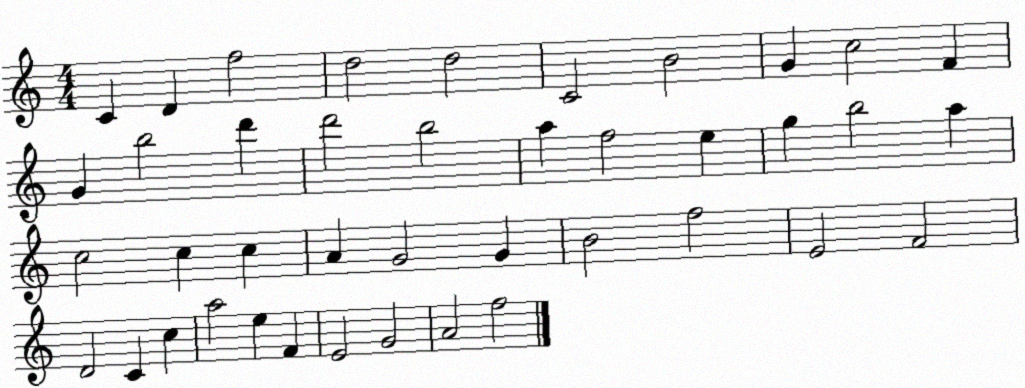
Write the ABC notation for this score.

X:1
T:
M:4/4
L:1/8
K:C
C2 D2 f4 | d4 d4 | C4 B4 | G2 c4 F2 |
G2 b4 d'2 | d'4 b4 | a2 f4 e2 | g2 b4 a2 |
c4 c2 c2 | A2 G4 G2 | B4 f4 | E4 F4 |
D4 C2 c2 | a4 e2 F2 | E4 G4 | A4 f4 |]